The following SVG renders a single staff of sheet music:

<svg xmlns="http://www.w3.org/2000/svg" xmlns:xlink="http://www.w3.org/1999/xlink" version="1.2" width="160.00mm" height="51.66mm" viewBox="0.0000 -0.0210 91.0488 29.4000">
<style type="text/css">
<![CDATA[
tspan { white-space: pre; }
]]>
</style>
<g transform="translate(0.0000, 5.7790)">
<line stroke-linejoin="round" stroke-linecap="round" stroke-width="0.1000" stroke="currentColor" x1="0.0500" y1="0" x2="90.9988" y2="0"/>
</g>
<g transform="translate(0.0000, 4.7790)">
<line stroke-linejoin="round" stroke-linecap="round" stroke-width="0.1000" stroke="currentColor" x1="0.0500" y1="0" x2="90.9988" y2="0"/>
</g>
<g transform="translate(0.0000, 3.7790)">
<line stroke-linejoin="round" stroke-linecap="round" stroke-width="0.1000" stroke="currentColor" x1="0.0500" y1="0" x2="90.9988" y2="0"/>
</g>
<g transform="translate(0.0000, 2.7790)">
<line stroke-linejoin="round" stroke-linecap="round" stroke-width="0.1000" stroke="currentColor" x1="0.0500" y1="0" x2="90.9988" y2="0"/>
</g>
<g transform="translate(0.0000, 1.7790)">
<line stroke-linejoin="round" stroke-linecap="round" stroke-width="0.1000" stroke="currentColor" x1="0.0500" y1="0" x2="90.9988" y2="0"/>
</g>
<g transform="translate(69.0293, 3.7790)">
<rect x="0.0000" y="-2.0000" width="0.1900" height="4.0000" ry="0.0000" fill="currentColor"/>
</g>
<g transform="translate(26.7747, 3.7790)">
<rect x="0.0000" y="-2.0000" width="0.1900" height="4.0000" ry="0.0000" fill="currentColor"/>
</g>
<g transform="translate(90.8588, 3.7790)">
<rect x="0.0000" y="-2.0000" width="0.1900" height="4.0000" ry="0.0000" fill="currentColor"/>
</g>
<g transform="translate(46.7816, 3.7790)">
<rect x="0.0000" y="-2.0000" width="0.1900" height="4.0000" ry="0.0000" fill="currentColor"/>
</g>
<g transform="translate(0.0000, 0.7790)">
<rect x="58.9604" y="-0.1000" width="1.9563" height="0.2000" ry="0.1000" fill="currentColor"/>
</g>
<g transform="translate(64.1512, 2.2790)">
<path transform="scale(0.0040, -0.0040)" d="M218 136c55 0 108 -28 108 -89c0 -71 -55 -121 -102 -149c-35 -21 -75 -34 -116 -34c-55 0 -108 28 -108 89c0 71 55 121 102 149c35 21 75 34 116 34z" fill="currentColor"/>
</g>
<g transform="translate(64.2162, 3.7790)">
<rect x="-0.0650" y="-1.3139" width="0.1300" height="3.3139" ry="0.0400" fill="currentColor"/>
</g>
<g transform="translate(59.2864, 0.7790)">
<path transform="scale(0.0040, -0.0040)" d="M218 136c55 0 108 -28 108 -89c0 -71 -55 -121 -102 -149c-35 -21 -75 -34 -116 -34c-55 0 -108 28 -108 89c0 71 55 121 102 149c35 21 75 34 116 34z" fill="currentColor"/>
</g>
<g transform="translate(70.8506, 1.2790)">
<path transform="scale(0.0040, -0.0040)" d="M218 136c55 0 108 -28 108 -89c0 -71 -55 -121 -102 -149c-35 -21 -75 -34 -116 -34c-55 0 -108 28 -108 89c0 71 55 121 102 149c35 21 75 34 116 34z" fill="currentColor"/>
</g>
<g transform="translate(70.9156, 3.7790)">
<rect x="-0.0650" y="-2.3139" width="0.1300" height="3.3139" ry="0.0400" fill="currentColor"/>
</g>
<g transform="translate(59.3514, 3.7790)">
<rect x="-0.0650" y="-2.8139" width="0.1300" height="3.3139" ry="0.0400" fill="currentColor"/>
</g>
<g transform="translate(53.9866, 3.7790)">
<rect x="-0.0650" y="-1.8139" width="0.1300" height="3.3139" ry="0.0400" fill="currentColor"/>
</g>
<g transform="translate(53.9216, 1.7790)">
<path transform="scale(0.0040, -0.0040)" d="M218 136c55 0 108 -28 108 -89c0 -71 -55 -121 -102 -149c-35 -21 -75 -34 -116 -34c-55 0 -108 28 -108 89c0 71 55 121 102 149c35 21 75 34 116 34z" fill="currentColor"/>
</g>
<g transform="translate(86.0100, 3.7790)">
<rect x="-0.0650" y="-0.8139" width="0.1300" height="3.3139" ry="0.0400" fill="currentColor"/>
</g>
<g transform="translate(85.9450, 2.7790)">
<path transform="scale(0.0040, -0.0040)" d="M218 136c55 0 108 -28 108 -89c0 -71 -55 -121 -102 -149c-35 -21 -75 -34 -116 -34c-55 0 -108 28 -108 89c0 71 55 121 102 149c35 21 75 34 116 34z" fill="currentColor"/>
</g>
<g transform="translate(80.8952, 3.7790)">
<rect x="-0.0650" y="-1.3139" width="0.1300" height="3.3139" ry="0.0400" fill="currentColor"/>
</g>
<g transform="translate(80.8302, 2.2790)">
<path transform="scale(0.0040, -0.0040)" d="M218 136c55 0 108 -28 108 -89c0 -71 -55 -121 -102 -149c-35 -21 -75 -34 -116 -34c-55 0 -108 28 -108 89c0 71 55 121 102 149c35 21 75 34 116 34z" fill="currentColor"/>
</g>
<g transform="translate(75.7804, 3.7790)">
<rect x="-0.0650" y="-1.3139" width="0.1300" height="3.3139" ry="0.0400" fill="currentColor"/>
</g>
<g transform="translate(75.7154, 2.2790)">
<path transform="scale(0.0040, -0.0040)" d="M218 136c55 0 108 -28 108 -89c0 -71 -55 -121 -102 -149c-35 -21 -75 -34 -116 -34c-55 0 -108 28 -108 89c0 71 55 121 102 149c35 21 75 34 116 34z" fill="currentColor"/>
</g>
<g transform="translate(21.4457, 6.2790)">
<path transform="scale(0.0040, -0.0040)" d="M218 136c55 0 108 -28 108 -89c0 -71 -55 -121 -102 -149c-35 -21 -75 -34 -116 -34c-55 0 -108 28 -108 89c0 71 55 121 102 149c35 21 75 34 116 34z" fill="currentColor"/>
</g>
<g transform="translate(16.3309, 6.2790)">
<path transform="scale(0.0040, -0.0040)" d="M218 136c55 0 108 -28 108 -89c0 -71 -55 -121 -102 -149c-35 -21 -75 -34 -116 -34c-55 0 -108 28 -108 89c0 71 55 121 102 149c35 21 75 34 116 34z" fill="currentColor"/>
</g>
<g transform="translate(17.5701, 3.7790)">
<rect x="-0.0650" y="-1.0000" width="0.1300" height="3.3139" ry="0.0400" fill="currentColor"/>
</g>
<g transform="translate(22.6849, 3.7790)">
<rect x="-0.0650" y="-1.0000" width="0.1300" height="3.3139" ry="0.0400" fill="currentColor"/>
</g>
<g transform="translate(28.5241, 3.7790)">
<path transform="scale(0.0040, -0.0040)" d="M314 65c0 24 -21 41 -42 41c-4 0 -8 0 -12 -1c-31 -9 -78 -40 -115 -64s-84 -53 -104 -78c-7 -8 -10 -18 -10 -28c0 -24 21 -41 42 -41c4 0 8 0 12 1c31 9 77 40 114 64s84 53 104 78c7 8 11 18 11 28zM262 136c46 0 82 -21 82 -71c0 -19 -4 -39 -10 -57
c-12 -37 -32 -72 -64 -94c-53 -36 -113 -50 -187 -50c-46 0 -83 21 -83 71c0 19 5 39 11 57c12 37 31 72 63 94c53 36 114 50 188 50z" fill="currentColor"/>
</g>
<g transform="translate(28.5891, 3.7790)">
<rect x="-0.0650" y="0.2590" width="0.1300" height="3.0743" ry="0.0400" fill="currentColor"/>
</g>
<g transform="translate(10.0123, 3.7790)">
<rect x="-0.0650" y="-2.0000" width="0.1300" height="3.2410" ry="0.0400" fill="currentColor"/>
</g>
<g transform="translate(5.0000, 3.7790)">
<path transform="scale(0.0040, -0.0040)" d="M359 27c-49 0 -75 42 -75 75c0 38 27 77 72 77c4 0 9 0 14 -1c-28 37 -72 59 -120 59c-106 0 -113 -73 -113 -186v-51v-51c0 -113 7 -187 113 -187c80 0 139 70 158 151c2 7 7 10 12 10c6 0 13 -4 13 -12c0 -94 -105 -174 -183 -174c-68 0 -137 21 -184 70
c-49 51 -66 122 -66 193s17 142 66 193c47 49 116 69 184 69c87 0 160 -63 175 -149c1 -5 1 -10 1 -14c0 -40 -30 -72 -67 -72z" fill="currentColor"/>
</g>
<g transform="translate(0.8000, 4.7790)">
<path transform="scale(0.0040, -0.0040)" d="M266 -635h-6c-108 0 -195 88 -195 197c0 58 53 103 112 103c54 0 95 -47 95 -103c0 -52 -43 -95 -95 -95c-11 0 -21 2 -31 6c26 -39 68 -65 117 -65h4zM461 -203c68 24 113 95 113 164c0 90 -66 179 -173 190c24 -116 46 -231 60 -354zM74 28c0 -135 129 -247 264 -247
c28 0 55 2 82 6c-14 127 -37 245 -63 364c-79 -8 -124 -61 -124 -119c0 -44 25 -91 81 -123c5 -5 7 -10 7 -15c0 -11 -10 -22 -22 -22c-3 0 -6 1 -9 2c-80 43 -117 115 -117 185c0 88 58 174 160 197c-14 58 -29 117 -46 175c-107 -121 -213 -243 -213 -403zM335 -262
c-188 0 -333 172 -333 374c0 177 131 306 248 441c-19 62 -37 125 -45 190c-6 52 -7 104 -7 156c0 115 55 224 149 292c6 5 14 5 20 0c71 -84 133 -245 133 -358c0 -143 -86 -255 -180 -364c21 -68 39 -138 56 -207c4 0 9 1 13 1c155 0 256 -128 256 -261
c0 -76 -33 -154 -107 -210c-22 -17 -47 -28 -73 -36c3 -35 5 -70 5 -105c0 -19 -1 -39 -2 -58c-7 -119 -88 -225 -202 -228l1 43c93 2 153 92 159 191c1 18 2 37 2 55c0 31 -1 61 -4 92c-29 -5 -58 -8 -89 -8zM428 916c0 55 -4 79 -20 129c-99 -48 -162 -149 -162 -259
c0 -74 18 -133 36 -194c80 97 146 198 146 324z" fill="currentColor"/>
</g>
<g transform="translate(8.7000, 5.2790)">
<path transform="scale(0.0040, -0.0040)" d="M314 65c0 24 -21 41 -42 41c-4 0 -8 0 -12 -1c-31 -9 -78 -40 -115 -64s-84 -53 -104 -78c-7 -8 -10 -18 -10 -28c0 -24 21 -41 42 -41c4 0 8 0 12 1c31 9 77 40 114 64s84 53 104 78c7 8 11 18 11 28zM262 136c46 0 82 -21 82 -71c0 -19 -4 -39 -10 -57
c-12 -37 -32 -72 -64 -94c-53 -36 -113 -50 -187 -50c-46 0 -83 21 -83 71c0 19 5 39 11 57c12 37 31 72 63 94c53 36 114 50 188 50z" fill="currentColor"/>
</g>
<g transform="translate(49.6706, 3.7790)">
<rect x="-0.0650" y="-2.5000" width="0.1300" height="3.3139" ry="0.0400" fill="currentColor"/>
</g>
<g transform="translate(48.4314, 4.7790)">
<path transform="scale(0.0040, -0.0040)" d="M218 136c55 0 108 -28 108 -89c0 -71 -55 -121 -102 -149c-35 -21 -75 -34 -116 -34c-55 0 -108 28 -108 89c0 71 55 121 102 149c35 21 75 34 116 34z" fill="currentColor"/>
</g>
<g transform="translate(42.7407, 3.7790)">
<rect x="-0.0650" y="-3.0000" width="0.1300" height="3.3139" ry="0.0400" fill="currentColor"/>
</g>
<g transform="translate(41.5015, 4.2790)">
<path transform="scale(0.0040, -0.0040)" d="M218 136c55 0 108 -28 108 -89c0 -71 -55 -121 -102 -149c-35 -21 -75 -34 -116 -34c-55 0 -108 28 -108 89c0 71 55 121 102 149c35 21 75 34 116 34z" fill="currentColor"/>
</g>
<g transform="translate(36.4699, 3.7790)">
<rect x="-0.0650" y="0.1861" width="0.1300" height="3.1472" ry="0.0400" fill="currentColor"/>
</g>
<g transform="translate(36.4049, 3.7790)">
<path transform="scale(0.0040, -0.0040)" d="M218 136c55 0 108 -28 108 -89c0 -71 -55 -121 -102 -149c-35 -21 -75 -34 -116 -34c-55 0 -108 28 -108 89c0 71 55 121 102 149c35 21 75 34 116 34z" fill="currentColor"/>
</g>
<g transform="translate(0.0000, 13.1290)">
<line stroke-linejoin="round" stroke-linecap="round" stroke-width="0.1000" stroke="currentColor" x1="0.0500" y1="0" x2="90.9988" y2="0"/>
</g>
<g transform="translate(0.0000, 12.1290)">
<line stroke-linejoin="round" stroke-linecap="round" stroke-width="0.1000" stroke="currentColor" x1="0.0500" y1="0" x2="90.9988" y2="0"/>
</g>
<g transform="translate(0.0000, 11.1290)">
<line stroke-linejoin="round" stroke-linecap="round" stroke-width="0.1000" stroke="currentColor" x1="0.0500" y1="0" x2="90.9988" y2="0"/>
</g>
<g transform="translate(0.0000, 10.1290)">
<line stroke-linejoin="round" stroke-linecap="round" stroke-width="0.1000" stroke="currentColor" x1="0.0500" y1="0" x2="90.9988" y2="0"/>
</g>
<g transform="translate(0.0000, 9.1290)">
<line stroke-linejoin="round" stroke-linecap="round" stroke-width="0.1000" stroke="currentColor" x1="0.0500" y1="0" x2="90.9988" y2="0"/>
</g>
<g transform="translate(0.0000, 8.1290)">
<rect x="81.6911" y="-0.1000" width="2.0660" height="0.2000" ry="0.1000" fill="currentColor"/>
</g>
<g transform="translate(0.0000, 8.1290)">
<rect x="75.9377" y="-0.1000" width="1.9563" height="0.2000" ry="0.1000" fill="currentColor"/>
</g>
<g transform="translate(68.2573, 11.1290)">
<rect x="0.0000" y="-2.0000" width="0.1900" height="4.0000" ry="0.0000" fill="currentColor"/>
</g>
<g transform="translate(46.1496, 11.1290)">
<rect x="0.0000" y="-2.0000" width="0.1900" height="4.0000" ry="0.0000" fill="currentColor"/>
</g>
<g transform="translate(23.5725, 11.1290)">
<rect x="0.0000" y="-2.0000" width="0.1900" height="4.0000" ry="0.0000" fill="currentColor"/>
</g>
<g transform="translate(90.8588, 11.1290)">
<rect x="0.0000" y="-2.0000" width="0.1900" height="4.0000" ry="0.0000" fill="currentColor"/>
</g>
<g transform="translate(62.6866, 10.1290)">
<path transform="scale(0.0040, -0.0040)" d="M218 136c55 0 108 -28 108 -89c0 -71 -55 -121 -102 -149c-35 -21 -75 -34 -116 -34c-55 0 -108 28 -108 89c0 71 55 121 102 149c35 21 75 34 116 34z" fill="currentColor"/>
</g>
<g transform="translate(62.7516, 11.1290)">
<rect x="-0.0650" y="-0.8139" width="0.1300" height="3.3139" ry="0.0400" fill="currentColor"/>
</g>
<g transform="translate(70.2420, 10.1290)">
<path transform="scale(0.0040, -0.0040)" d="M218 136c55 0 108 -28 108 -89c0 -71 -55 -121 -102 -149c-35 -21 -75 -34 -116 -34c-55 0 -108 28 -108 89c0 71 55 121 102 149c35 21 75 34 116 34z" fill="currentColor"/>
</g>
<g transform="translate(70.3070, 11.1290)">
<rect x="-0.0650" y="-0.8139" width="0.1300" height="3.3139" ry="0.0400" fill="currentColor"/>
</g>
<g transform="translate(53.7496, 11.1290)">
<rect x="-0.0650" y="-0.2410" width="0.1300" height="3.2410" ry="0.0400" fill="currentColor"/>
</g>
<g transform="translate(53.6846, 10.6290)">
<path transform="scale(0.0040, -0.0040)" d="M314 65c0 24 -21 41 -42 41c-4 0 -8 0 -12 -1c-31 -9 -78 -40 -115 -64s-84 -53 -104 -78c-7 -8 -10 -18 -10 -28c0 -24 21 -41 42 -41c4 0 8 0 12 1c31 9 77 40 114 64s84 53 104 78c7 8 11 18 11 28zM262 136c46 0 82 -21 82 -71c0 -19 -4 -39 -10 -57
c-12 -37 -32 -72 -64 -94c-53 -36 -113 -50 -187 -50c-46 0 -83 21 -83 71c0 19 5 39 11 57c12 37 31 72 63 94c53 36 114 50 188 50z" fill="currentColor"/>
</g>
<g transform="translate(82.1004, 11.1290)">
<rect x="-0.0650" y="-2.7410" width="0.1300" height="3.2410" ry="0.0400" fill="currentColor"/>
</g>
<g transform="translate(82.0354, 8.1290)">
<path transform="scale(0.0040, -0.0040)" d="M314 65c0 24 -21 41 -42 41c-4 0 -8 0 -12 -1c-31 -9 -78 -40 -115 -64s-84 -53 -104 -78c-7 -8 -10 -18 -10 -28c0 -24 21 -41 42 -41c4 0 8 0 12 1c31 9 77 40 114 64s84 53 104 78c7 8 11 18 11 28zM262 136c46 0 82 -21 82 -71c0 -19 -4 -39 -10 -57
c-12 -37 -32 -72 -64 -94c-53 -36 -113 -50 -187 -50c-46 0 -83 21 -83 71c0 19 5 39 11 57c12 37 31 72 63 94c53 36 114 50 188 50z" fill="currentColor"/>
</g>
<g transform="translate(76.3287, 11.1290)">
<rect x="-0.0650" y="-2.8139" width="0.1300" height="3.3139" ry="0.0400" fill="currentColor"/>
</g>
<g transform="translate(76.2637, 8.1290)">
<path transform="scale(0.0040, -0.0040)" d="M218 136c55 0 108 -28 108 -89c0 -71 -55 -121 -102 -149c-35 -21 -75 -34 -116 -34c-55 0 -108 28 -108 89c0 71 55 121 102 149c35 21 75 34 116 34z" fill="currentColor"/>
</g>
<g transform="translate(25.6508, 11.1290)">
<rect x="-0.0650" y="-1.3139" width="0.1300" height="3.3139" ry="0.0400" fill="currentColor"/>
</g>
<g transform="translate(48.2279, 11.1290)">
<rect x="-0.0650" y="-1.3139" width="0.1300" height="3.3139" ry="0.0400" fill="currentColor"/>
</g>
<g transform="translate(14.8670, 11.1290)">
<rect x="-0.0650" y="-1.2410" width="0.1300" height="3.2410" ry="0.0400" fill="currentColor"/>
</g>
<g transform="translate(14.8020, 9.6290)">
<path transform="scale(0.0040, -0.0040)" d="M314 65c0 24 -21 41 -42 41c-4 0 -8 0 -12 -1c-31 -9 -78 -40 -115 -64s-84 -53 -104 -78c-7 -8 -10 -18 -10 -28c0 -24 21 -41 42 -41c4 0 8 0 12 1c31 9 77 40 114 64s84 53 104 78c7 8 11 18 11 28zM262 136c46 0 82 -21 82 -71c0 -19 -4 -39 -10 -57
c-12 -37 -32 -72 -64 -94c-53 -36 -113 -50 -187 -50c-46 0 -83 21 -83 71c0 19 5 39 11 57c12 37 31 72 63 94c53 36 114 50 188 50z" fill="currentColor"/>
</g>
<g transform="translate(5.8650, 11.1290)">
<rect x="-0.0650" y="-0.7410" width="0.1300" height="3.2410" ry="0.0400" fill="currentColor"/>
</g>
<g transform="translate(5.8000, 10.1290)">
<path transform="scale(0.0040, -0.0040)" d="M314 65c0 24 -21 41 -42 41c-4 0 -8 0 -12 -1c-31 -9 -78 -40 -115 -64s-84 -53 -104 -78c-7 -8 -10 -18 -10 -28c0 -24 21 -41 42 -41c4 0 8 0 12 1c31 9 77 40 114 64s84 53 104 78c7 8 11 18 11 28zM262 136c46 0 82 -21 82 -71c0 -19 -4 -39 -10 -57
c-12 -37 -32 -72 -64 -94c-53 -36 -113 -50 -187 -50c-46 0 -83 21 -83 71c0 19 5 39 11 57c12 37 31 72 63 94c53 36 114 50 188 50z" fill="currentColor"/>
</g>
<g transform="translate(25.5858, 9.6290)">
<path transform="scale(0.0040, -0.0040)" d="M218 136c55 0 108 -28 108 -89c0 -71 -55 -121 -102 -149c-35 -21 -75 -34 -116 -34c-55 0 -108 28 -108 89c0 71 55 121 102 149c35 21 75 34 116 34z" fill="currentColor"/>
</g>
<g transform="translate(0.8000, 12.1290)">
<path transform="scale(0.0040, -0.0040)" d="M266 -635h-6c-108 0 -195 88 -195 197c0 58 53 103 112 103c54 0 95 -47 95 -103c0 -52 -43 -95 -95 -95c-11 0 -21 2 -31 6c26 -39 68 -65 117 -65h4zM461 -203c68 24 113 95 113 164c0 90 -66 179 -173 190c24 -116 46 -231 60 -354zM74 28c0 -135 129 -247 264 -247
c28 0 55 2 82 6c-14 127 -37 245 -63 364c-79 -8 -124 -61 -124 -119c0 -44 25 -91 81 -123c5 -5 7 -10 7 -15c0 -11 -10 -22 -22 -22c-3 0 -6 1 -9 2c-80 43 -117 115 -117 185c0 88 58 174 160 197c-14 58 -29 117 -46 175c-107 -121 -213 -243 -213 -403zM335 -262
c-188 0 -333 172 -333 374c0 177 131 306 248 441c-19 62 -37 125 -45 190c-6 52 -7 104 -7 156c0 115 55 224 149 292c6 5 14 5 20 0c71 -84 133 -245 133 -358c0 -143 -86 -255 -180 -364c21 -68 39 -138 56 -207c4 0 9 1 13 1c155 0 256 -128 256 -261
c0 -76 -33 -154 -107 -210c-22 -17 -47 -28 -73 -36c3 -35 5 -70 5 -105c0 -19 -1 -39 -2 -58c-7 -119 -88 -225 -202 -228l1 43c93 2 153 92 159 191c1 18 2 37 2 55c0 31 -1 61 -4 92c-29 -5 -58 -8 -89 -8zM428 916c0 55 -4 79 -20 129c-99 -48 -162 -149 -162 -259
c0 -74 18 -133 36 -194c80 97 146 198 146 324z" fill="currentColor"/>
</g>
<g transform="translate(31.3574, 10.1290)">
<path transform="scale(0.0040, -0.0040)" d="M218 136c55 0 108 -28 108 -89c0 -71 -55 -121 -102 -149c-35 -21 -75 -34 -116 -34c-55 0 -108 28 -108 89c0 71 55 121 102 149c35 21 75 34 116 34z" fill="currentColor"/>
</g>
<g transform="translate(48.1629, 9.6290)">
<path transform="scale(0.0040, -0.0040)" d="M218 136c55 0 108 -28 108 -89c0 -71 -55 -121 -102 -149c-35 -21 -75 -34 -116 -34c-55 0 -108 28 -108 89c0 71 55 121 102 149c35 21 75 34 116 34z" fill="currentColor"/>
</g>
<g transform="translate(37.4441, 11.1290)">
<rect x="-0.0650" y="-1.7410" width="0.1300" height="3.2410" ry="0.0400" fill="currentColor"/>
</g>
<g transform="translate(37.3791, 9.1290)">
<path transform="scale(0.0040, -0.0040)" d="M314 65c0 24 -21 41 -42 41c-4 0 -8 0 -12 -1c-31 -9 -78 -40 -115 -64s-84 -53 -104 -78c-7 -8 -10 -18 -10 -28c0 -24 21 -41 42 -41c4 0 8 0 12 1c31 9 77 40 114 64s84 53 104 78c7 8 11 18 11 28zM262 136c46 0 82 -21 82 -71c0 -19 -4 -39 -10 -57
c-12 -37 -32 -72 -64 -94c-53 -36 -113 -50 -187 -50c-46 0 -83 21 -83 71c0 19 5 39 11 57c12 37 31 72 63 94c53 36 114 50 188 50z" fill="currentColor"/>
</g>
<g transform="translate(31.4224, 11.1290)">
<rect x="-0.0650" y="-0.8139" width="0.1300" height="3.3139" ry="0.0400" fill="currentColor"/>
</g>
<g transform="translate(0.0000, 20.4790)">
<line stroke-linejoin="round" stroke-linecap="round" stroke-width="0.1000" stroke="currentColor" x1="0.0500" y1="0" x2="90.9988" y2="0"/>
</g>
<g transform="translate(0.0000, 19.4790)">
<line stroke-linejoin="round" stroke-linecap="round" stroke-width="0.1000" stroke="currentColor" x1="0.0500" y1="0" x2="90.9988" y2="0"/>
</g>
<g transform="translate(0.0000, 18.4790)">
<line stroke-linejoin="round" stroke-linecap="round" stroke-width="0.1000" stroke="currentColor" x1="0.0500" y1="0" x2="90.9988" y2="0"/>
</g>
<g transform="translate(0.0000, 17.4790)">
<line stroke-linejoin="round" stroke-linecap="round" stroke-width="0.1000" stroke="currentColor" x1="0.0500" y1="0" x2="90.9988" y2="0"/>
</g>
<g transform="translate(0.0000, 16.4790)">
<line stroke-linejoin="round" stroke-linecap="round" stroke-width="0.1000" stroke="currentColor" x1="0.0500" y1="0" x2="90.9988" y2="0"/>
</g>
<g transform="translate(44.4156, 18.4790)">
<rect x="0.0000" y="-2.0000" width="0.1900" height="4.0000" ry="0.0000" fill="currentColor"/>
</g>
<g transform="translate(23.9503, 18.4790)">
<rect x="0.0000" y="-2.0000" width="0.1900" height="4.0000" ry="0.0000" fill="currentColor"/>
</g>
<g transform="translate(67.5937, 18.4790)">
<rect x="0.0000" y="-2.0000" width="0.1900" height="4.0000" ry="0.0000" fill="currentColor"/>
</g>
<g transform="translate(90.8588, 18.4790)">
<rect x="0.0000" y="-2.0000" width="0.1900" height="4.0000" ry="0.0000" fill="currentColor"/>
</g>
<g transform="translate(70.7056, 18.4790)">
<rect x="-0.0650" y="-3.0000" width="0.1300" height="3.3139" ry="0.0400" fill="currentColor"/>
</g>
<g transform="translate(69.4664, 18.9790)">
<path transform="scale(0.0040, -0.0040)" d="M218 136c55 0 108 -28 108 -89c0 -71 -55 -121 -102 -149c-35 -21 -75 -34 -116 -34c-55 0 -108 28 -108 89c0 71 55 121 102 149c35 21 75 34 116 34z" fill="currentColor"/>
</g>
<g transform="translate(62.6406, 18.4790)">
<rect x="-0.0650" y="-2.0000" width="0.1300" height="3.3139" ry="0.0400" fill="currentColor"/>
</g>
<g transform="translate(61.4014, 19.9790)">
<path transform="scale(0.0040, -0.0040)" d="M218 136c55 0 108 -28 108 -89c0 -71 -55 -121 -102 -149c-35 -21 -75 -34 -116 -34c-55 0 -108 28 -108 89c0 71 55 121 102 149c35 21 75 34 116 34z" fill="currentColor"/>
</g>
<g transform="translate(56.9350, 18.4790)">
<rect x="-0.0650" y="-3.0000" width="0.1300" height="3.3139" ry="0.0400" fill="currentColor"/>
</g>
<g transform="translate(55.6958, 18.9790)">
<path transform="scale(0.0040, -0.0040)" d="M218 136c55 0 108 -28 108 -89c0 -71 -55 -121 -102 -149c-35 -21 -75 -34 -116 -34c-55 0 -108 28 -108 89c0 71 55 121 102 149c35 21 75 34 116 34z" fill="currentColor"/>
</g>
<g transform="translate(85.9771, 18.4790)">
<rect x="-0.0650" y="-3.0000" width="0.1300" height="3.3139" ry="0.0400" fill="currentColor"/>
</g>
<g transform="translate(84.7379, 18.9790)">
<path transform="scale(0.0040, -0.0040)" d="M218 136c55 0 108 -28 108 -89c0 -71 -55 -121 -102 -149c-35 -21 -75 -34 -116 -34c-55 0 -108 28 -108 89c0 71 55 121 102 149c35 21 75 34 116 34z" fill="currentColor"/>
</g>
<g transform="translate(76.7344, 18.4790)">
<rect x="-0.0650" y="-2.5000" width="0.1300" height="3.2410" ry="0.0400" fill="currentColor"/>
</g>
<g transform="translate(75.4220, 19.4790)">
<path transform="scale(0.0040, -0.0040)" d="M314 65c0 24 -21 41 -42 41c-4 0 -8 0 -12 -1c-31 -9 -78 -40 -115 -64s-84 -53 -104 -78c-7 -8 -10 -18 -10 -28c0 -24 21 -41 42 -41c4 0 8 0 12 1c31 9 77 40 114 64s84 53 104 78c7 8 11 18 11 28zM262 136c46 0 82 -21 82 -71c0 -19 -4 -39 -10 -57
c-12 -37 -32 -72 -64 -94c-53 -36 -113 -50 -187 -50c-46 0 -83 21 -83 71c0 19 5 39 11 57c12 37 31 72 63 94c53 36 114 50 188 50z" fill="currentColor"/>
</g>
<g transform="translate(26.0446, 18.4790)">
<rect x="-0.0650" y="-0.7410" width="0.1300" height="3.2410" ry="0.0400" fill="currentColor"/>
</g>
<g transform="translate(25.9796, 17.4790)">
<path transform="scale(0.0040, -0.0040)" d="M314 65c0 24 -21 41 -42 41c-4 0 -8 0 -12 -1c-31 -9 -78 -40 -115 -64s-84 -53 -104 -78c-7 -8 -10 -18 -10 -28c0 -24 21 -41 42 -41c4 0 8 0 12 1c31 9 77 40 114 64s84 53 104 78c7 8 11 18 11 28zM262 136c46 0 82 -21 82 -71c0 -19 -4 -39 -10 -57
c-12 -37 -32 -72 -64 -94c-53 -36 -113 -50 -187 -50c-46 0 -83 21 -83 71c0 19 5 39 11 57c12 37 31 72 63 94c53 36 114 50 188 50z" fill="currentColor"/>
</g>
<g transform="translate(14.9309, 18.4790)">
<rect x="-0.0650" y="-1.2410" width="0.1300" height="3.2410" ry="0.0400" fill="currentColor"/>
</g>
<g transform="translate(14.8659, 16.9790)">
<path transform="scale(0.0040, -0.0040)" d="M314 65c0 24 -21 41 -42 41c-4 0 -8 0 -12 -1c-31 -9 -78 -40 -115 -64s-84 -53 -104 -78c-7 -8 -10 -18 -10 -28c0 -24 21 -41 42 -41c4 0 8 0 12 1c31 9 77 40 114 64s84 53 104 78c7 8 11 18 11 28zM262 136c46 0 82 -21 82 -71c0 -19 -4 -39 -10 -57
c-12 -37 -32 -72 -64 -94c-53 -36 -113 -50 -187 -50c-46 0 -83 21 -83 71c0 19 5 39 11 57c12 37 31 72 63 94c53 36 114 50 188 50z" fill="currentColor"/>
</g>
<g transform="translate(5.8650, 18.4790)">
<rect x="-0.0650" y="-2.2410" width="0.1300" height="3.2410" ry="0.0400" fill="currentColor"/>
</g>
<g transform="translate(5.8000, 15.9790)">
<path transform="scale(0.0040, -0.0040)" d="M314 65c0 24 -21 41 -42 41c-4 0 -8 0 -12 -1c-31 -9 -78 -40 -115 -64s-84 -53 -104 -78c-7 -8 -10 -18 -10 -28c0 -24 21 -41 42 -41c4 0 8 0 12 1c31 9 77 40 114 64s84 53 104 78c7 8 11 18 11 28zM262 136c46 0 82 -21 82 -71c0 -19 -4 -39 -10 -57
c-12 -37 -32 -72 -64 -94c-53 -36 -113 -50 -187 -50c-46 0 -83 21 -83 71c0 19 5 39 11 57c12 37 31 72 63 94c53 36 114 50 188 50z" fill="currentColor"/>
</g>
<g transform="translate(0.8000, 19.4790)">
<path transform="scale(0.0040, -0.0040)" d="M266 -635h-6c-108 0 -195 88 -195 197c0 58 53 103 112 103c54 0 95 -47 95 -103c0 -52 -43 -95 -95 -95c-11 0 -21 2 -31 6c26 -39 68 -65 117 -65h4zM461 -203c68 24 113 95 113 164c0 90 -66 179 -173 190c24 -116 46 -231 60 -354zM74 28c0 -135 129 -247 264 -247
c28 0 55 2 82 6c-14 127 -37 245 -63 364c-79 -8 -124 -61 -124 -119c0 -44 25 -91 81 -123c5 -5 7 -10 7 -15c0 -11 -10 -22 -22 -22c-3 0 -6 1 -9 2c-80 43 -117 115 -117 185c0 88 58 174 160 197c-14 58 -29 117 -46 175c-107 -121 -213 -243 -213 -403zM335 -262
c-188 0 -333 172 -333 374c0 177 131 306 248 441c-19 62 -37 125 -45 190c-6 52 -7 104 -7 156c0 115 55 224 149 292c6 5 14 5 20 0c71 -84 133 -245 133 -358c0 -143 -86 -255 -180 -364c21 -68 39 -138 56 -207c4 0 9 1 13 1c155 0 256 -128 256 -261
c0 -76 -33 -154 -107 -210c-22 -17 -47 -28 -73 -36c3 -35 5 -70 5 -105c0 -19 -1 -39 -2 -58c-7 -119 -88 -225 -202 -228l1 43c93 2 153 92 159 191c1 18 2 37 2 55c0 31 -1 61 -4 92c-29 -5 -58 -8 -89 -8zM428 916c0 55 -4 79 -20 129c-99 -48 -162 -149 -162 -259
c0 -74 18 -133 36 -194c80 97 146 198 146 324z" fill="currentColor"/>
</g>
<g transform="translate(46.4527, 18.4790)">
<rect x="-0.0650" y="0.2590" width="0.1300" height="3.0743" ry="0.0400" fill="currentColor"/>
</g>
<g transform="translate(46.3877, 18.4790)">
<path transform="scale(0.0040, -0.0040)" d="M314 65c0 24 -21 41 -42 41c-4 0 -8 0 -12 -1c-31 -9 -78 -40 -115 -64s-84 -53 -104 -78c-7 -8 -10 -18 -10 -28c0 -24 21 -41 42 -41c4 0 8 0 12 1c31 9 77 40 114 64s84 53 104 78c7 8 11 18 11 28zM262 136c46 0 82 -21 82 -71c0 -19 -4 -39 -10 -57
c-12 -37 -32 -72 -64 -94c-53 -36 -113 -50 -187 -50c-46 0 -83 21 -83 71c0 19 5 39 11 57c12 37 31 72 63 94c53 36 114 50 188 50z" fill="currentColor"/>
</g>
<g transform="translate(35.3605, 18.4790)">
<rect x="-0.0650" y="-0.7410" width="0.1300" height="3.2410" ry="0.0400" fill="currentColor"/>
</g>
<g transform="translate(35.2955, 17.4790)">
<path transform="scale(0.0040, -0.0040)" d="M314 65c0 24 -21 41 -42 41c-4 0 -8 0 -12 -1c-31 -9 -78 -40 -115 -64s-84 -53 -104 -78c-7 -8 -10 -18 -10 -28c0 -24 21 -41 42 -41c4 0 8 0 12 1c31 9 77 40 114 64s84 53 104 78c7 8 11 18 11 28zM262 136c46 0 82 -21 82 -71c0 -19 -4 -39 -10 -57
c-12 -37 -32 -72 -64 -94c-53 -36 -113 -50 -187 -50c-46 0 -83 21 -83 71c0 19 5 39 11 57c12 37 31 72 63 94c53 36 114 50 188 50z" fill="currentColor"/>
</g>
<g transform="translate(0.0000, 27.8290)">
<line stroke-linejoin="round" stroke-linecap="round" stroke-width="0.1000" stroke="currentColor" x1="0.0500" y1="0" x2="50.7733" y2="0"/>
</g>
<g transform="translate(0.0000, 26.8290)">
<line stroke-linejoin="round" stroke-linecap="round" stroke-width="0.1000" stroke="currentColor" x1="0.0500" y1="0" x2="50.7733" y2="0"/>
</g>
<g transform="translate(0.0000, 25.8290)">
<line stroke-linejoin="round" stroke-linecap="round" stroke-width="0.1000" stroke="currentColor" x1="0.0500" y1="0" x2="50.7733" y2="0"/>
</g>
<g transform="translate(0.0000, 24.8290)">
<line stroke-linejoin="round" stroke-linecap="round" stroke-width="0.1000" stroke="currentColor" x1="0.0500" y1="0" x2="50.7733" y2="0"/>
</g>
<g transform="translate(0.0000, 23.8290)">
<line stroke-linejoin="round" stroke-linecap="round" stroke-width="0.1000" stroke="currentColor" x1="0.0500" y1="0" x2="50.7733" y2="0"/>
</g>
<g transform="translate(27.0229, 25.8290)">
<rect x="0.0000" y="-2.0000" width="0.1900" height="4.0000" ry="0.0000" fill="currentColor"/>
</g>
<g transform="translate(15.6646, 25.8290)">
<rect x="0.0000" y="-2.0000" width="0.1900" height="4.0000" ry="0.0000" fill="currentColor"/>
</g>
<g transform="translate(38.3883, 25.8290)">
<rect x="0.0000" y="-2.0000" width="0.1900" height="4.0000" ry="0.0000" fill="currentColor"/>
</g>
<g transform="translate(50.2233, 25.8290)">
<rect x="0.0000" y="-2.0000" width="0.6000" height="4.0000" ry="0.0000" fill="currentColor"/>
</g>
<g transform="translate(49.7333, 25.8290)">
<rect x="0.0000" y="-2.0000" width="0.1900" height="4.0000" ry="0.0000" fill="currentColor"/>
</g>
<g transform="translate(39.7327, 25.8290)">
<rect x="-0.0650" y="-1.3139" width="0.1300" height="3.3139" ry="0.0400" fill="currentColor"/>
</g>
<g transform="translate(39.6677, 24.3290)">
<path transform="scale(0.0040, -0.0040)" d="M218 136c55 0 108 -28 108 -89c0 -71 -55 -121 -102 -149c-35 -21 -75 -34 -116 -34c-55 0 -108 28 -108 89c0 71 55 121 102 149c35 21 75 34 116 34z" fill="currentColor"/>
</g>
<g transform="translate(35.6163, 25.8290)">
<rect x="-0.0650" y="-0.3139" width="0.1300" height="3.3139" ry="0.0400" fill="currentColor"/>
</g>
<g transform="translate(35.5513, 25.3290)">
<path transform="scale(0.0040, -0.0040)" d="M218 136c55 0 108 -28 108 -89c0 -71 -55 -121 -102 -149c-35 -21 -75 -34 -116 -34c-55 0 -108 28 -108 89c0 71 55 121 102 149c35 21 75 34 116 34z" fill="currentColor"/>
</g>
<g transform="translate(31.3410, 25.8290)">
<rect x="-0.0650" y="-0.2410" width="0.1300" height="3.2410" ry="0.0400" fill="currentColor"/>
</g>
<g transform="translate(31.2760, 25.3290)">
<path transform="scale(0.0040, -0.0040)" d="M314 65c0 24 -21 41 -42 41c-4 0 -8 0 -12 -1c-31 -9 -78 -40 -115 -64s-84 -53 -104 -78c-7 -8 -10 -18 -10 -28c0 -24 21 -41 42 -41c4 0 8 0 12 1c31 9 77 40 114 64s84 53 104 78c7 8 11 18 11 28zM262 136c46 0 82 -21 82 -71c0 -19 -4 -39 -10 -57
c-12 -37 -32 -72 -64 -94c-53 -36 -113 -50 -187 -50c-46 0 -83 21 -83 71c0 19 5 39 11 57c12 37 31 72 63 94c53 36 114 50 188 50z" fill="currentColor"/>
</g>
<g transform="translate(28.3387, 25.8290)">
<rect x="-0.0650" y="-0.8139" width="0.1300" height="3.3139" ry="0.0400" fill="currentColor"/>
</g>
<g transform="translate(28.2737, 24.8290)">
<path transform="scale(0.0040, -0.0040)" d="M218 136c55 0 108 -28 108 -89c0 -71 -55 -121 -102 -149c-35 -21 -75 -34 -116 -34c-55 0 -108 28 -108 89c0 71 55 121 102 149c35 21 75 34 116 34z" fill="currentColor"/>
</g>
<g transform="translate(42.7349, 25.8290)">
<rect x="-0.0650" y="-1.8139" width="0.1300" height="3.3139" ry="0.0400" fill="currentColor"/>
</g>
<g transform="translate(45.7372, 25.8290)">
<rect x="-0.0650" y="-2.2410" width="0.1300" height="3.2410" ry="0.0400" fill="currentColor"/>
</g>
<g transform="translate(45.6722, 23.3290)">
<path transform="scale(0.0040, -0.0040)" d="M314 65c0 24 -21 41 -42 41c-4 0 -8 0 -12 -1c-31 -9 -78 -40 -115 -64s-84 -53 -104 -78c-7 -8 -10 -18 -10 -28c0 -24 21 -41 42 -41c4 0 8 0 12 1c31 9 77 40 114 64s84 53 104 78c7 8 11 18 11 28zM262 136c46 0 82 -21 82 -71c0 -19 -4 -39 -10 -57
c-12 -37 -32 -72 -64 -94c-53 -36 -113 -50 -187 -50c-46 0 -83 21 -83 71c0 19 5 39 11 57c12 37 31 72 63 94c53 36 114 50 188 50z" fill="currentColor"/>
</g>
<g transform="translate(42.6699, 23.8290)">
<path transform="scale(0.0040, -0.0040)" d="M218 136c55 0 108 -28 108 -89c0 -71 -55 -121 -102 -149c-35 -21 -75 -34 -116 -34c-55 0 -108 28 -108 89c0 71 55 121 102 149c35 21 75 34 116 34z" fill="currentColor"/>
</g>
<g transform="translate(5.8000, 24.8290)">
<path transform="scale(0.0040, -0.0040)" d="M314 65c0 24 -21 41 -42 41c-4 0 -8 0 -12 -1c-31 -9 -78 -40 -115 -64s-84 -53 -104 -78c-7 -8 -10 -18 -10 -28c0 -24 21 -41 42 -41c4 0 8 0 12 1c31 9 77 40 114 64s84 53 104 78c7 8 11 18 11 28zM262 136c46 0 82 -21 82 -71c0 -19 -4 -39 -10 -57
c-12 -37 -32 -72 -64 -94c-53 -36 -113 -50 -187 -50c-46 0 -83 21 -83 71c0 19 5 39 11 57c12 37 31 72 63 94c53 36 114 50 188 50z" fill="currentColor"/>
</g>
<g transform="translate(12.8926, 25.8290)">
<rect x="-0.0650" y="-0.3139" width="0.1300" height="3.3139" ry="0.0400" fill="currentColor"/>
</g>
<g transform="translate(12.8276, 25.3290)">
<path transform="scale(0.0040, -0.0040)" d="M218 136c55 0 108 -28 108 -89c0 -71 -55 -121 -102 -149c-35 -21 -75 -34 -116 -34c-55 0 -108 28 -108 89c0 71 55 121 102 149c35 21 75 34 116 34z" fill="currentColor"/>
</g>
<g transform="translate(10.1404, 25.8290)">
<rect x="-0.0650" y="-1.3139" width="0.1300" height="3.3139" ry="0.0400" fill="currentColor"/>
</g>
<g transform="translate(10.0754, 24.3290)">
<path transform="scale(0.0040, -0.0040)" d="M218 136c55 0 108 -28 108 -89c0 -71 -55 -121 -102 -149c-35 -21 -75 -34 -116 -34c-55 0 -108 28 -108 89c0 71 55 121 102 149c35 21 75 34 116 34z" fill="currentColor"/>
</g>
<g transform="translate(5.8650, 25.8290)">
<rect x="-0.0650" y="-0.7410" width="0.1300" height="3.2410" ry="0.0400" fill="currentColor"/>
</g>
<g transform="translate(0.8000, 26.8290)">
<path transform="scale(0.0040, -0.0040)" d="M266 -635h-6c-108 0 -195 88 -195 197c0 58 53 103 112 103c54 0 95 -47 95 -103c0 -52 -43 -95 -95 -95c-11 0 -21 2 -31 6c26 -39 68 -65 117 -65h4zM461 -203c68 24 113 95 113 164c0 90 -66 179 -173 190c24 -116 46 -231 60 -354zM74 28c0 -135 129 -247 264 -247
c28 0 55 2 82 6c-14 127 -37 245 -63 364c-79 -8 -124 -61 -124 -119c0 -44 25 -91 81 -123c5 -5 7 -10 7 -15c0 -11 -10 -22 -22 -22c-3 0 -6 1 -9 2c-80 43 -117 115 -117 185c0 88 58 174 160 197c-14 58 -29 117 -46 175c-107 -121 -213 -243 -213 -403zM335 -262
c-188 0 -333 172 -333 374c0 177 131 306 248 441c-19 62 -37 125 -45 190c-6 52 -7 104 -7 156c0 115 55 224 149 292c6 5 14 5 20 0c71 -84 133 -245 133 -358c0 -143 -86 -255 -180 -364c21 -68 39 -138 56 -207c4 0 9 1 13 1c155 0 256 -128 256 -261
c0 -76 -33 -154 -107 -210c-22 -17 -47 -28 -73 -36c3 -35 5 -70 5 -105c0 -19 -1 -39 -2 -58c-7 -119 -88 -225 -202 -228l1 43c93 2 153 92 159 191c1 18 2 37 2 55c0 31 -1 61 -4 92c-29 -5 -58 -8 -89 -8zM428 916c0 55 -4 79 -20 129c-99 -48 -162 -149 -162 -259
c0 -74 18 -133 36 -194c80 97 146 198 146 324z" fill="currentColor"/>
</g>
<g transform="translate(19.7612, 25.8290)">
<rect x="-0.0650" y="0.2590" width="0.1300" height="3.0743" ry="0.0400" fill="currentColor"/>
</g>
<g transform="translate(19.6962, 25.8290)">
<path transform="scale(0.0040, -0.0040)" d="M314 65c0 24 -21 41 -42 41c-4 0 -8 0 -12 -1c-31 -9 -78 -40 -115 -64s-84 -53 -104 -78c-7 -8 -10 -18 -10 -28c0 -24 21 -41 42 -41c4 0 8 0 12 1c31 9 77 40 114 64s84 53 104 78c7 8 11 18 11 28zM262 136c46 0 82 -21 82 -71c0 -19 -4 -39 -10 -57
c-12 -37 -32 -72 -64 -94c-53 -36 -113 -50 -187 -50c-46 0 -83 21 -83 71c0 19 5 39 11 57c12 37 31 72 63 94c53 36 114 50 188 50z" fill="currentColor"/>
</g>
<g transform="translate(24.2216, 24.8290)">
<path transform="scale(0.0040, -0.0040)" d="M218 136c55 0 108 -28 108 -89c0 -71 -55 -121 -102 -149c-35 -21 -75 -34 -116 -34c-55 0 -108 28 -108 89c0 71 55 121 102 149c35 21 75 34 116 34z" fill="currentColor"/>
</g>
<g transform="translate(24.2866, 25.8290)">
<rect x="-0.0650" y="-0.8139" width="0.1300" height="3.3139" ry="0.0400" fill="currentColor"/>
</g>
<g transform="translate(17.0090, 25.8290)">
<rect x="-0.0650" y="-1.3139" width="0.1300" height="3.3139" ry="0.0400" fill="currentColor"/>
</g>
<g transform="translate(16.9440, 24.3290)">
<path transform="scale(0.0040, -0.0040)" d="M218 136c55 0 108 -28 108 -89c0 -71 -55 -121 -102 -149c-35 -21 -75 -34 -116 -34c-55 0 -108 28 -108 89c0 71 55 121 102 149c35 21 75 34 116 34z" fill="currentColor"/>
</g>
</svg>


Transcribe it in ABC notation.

X:1
T:
M:C
L:1/8
K:C
F4 D2 D2 | B4 B2 A2 | G2 f2 a2 e2 | g2 e2 e2 d2 |
d4 e4 | e2 d2 f4 | e2 c4 d2 | d2 a2 a4 |
g4 e4 | d4 d4 | B4 A2 F2 | A2 G4 A2 |
d4 e2 c2 | e2 B4 d2 | d2 c4 c2 | e2 f2 g4 |]